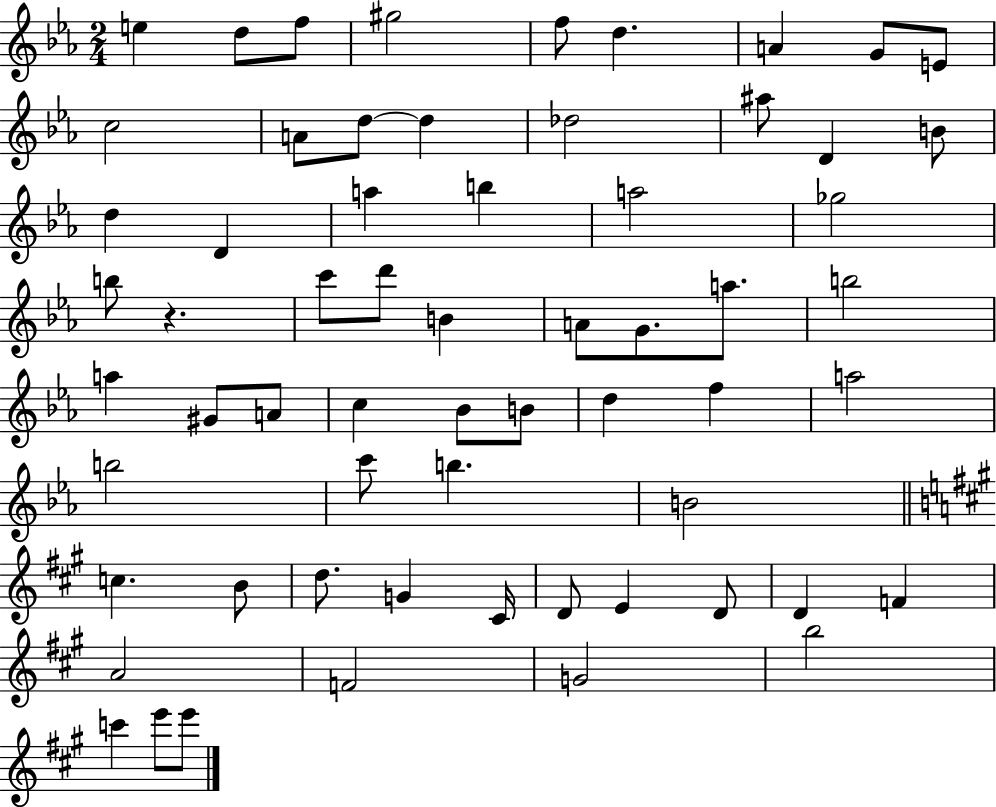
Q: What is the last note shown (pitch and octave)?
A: E6